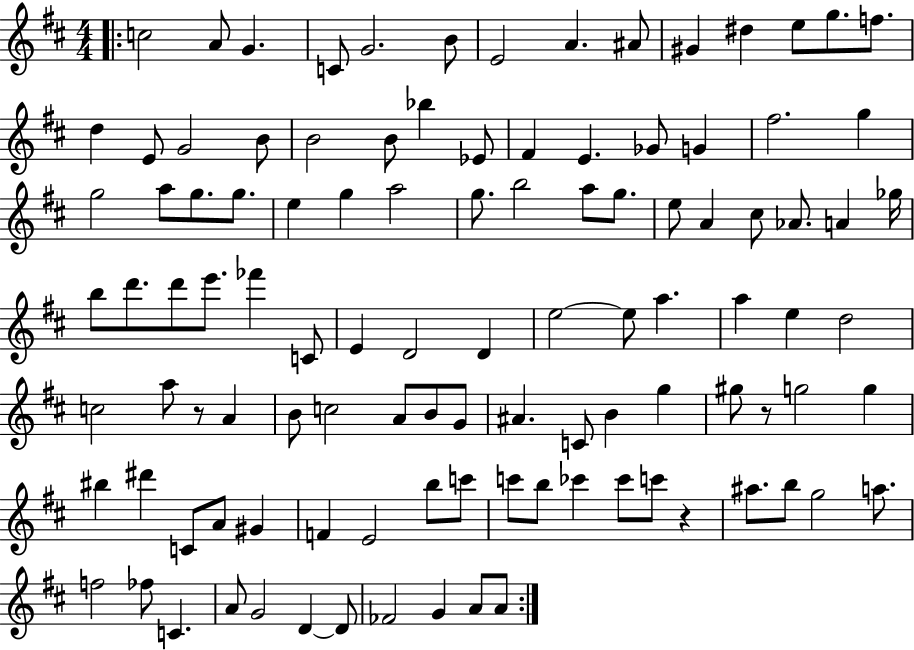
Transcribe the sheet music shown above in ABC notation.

X:1
T:
M:4/4
L:1/8
K:D
|: =c4 A G3 | =C G6 B | E4 A3 ^A | ^G2 ^d2 e =g3/2 =f3/2 |
d2 E G4 B | B4 B _b2 _E | F2 E3 _G =G2 | f6 g2 |
g4 a g3/2 g3/2 | e2 g2 a4 | g3/2 b4 a g3/2 | e A2 c _A3/2 =A2 _g/2 |
b d'3/2 d' e'3/2 _f'2 =C | E2 D4 D2 | e4- e a3 | a2 e2 d4 |
=c4 a z A2 | B =c4 A B G | ^A3 =C B2 g2 | ^g z =g4 =g2 |
^b2 ^d'2 =C A ^G2 | =F2 E4 b =c' | =c' b _c'2 _c' =c' z2 | ^a3/2 b g4 =a3/2 |
=f4 _f =C3 | A G4 D2- D | _F4 G2 A A :|